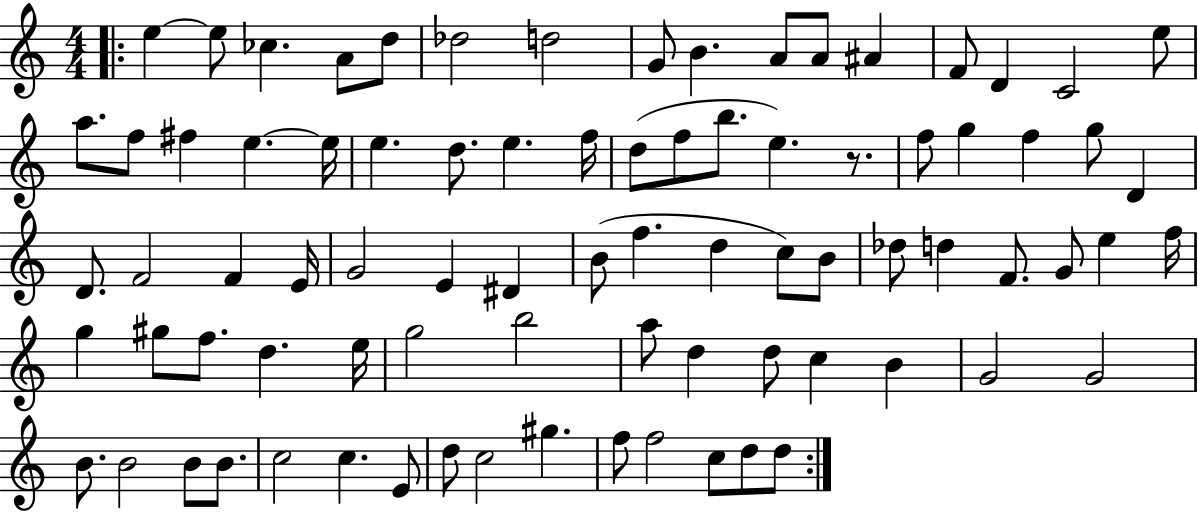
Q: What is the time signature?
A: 4/4